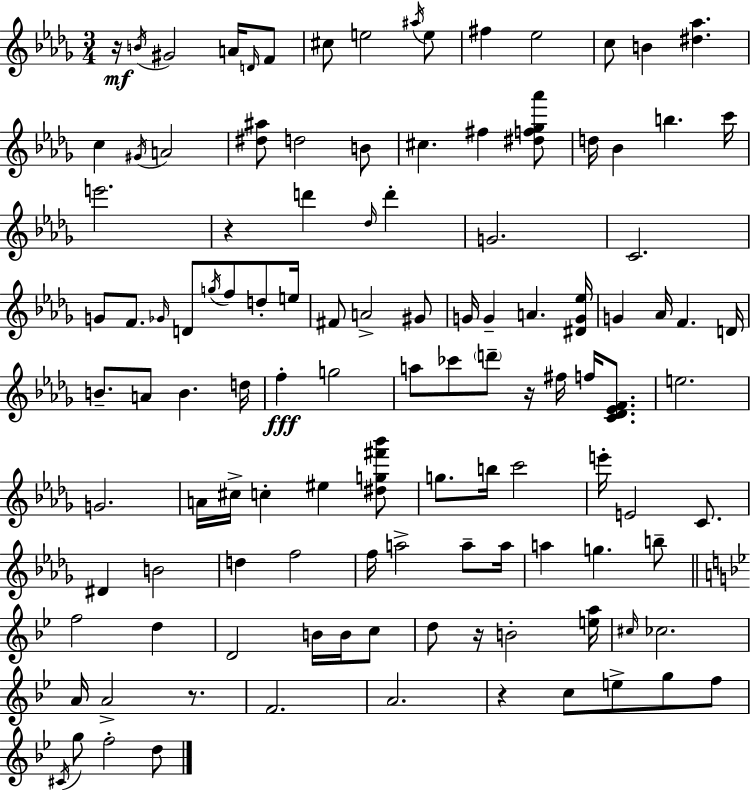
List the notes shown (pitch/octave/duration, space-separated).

R/s {B4/s} G#4/h A4/s {D4/s} F4/e C#5/e E5/h {A#5/s} E5/e F#5/q Eb5/h C5/e B4/q [D#5,Ab5]/q. C5/q {G#4/s} A4/h [D#5,A#5]/e D5/h B4/e C#5/q. F#5/q [D#5,F5,Gb5,Ab6]/e D5/s Bb4/q B5/q. C6/s E6/h. R/q D6/q {Db5/s} D6/q G4/h. C4/h. G4/e F4/e. {Gb4/s} D4/e {G5/s} F5/e D5/e E5/s F#4/e A4/h G#4/e G4/s G4/q A4/q. [D#4,G4,Eb5]/s G4/q Ab4/s F4/q. D4/s B4/e. A4/e B4/q. D5/s F5/q G5/h A5/e Cb6/e D6/e R/s F#5/s F5/s [C4,Db4,Eb4,F4]/e. E5/h. G4/h. A4/s C#5/s C5/q E#5/q [D#5,G5,F#6,Bb6]/e G5/e. B5/s C6/h E6/s E4/h C4/e. D#4/q B4/h D5/q F5/h F5/s A5/h A5/e A5/s A5/q G5/q. B5/e F5/h D5/q D4/h B4/s B4/s C5/e D5/e R/s B4/h [E5,A5]/s {C#5/s} Cb5/h. A4/s A4/h R/e. F4/h. A4/h. R/q C5/e E5/e G5/e F5/e {C#4/s} G5/e F5/h D5/e